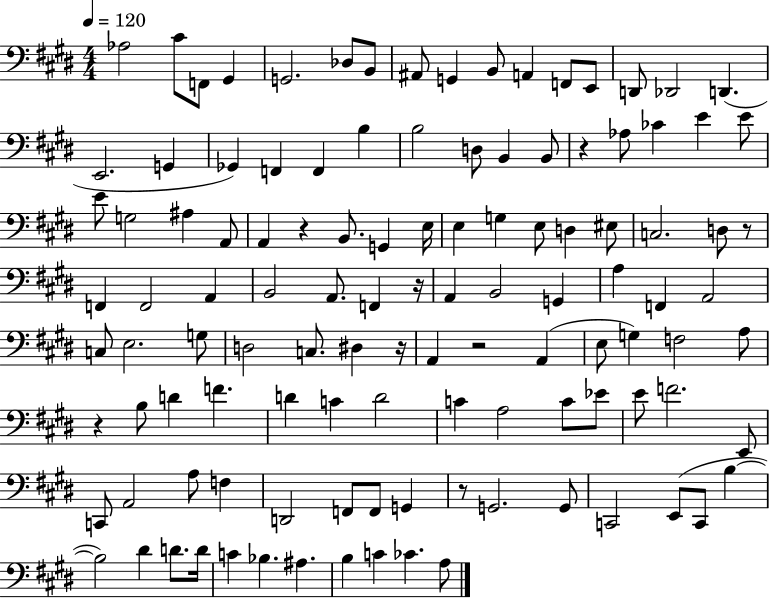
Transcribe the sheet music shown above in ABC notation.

X:1
T:
M:4/4
L:1/8
Q:1/4=120
K:E clef=bass
_A,4 C =F,, G,,2 | =G,,6 _D, B,, | ^A,, =G,,2 B,, =A,,2 =F,, E,, | =D,, _D,,4 (=D,,3 |
E,,6 =G,,2 | _G,,2) =F,,2 =F,,2 B,2 | B,4 =D, B,,2 B,, | z2 _A, _C2 E2 E |
E =G,4 ^A,2 =A,, | A,,2 z2 B,,3/2 =G,,2 E,/2 | E,2 =G,2 E, =D,2 ^E, | =C,6 =D, z |
=F,,2 =F,,4 A,,2 | B,,4 A,,3/2 =F,,2 z/2 | A,,2 B,,4 =G,,2 | A,2 =F,,2 A,,4 |
=C, E,6 =G, | =D,4 =C,3/2 ^D,2 z/2 | A,,2 z4 (A,,2 | E, =G,2) =F,4 A, |
z2 B, =D2 =F3 | =D2 =C2 =D4 | =C2 A,4 =C _E | E =F6 E,, |
=C,, A,,4 A, =F,2 | =D,,4 =F,, =F,, =G,,2 | z =G,,6 =G,, | =C,,4 (E,, =C,, B,2- |
B,4) D2 =D3/2 =D/2 | =C2 _B,3 ^A,3 | B,2 =C2 _C3 A, |]